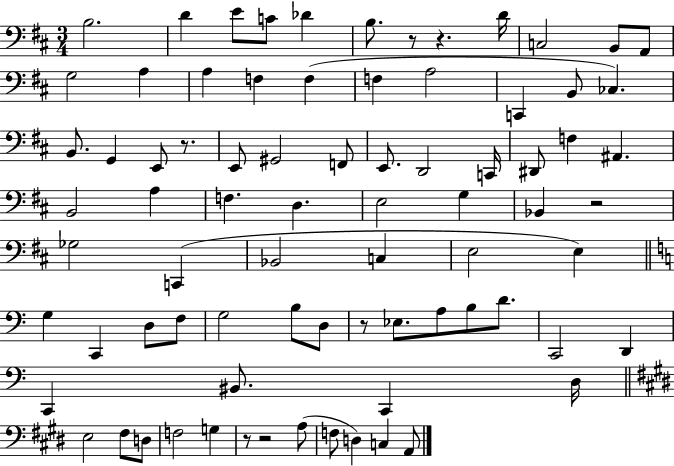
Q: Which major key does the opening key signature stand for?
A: D major